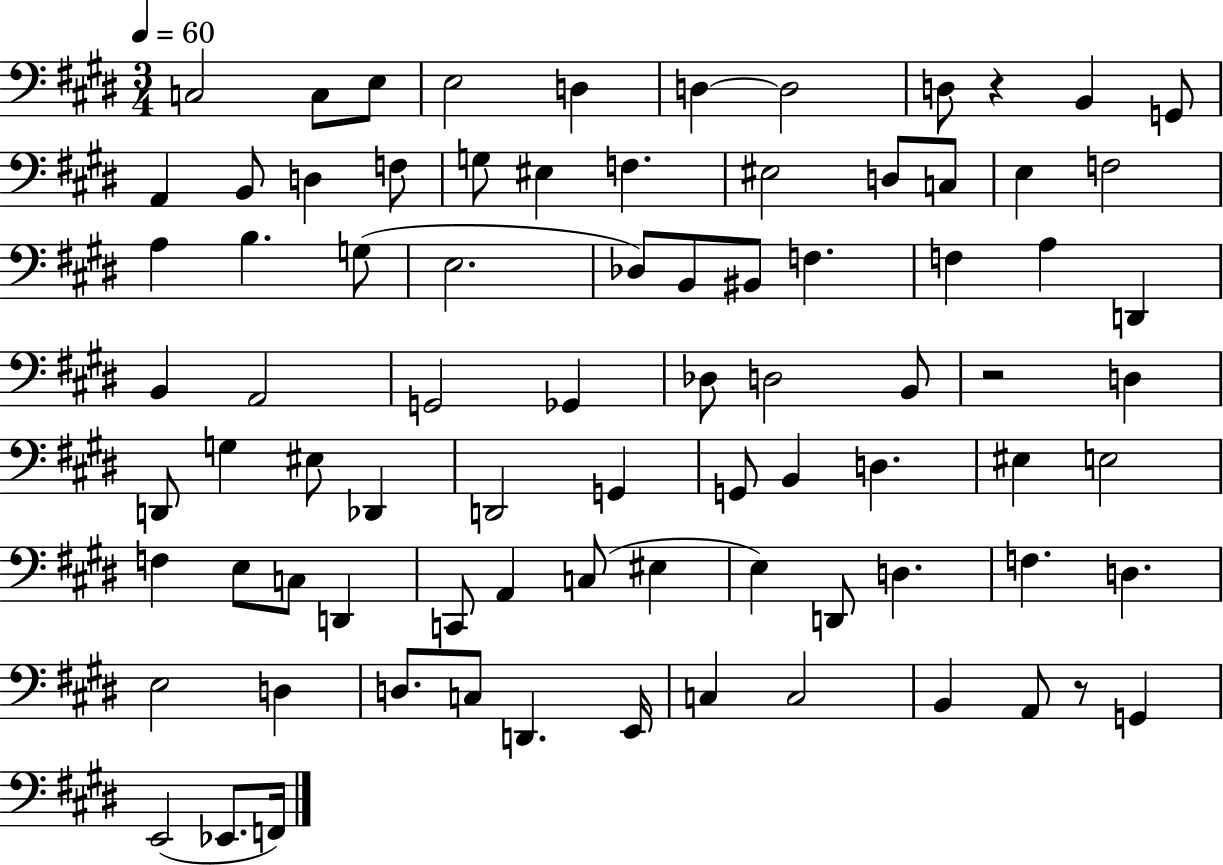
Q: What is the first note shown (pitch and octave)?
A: C3